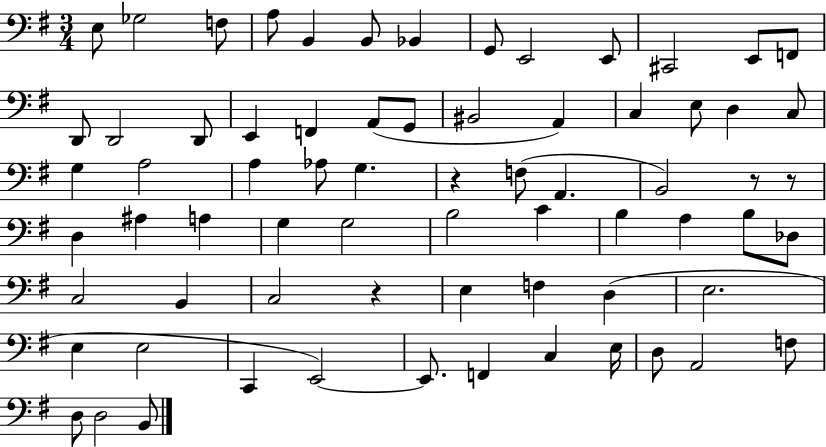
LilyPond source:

{
  \clef bass
  \numericTimeSignature
  \time 3/4
  \key g \major
  e8 ges2 f8 | a8 b,4 b,8 bes,4 | g,8 e,2 e,8 | cis,2 e,8 f,8 | \break d,8 d,2 d,8 | e,4 f,4 a,8( g,8 | bis,2 a,4) | c4 e8 d4 c8 | \break g4 a2 | a4 aes8 g4. | r4 f8( a,4. | b,2) r8 r8 | \break d4 ais4 a4 | g4 g2 | b2 c'4 | b4 a4 b8 des8 | \break c2 b,4 | c2 r4 | e4 f4 d4( | e2. | \break e4 e2 | c,4 e,2~) | e,8. f,4 c4 e16 | d8 a,2 f8 | \break d8 d2 b,8 | \bar "|."
}